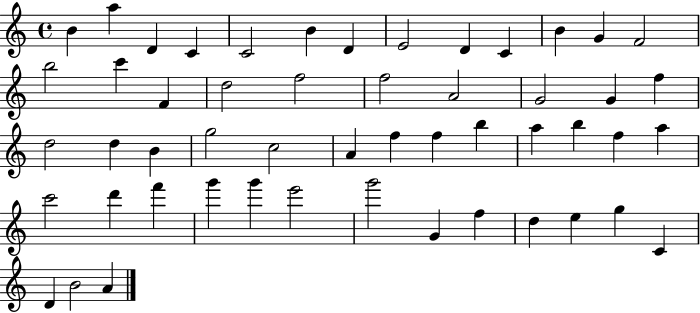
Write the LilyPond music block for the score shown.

{
  \clef treble
  \time 4/4
  \defaultTimeSignature
  \key c \major
  b'4 a''4 d'4 c'4 | c'2 b'4 d'4 | e'2 d'4 c'4 | b'4 g'4 f'2 | \break b''2 c'''4 f'4 | d''2 f''2 | f''2 a'2 | g'2 g'4 f''4 | \break d''2 d''4 b'4 | g''2 c''2 | a'4 f''4 f''4 b''4 | a''4 b''4 f''4 a''4 | \break c'''2 d'''4 f'''4 | g'''4 g'''4 e'''2 | g'''2 g'4 f''4 | d''4 e''4 g''4 c'4 | \break d'4 b'2 a'4 | \bar "|."
}